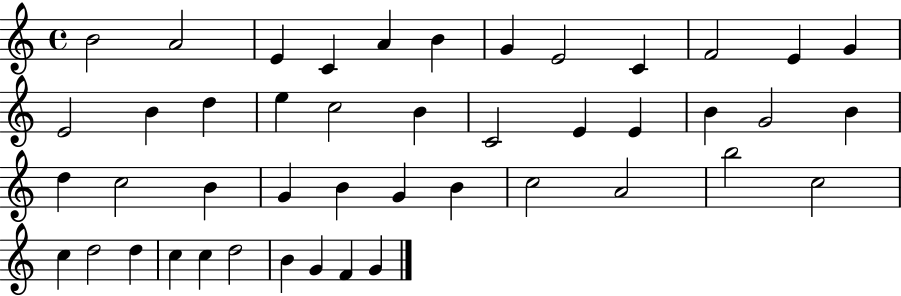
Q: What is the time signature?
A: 4/4